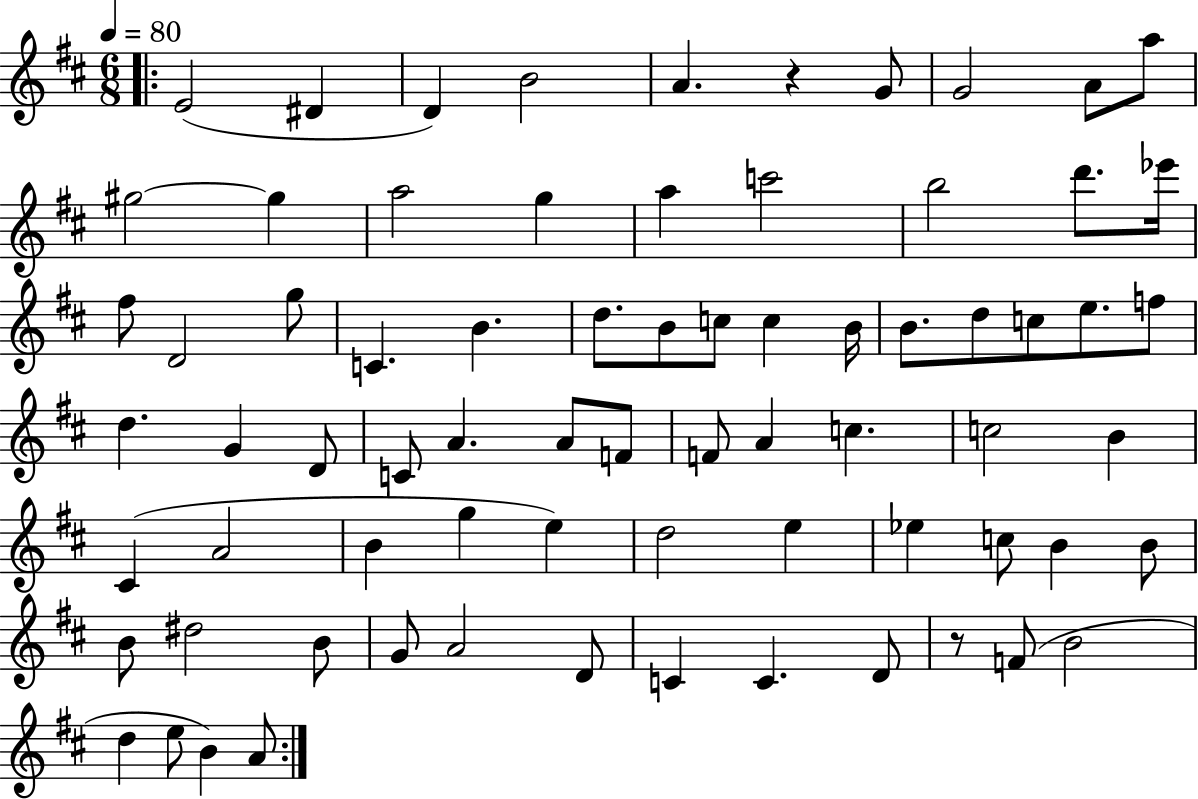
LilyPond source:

{
  \clef treble
  \numericTimeSignature
  \time 6/8
  \key d \major
  \tempo 4 = 80
  \repeat volta 2 { \bar ".|:" e'2( dis'4 | d'4) b'2 | a'4. r4 g'8 | g'2 a'8 a''8 | \break gis''2~ gis''4 | a''2 g''4 | a''4 c'''2 | b''2 d'''8. ees'''16 | \break fis''8 d'2 g''8 | c'4. b'4. | d''8. b'8 c''8 c''4 b'16 | b'8. d''8 c''8 e''8. f''8 | \break d''4. g'4 d'8 | c'8 a'4. a'8 f'8 | f'8 a'4 c''4. | c''2 b'4 | \break cis'4( a'2 | b'4 g''4 e''4) | d''2 e''4 | ees''4 c''8 b'4 b'8 | \break b'8 dis''2 b'8 | g'8 a'2 d'8 | c'4 c'4. d'8 | r8 f'8( b'2 | \break d''4 e''8 b'4) a'8 | }
}